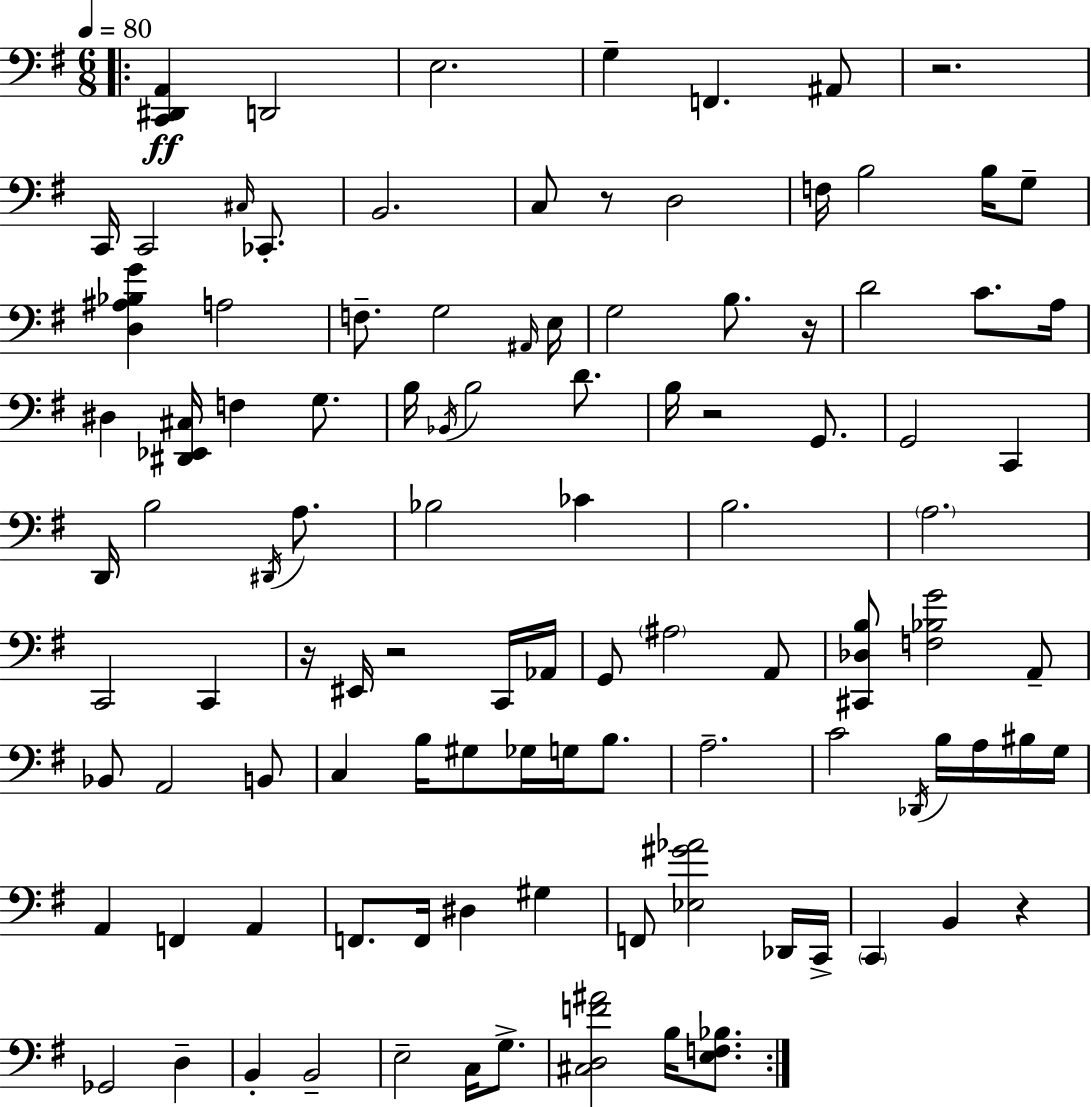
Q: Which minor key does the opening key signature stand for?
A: E minor